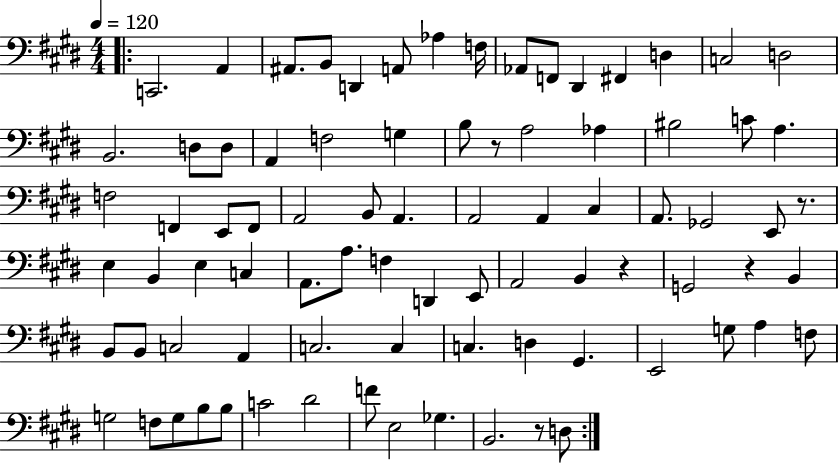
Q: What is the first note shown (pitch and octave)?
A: C2